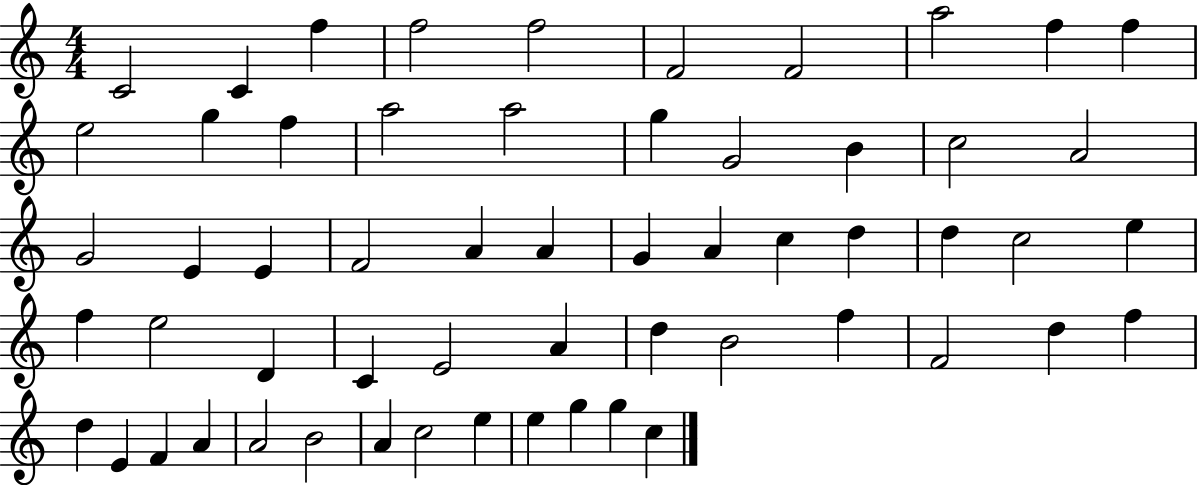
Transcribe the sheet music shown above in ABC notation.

X:1
T:
M:4/4
L:1/8
K:C
C4 C2 f2 | f4 f4 | F4 F4 | a4 f2 f2 |
e4 g2 f2 | a4 a4 | g2 G4 B2 | c4 A4 |
G4 E2 E2 | F4 A2 A2 | G2 A2 c2 d2 | d2 c4 e2 |
f2 e4 D2 | C2 E4 A2 | d2 B4 f2 | F4 d2 f2 |
d2 E2 F2 A2 | A4 B4 | A2 c4 e2 | e2 g2 g2 c2 |]